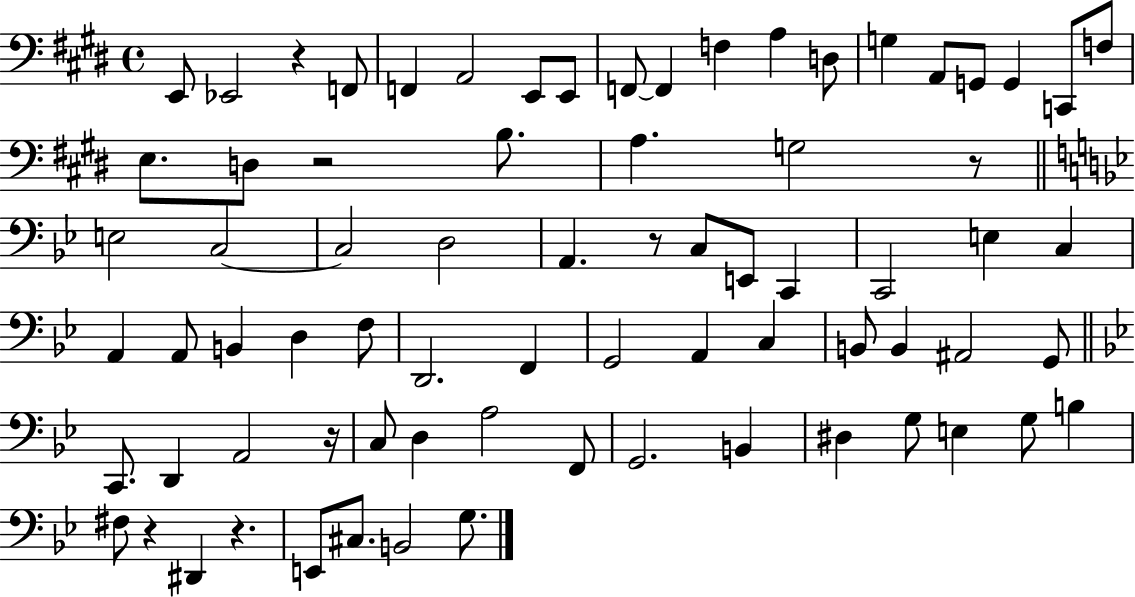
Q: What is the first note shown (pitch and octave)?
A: E2